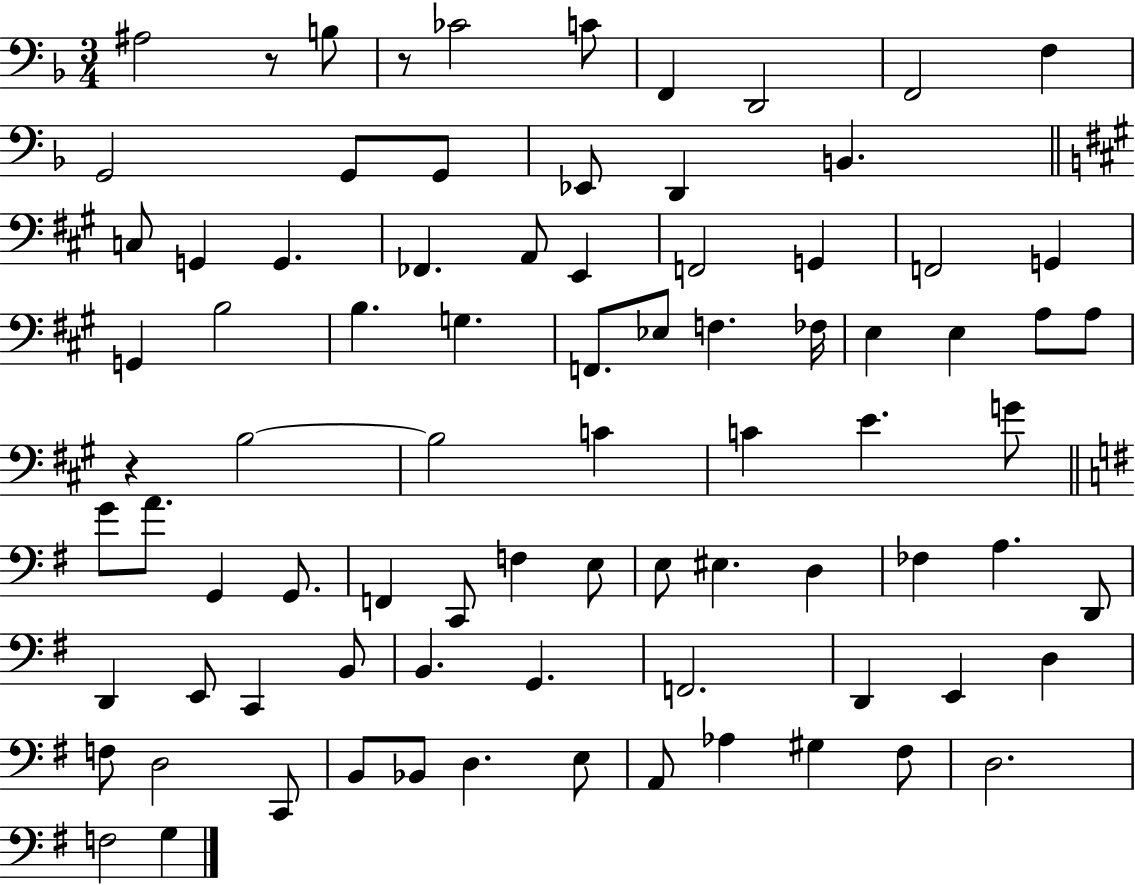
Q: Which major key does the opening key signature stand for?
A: F major